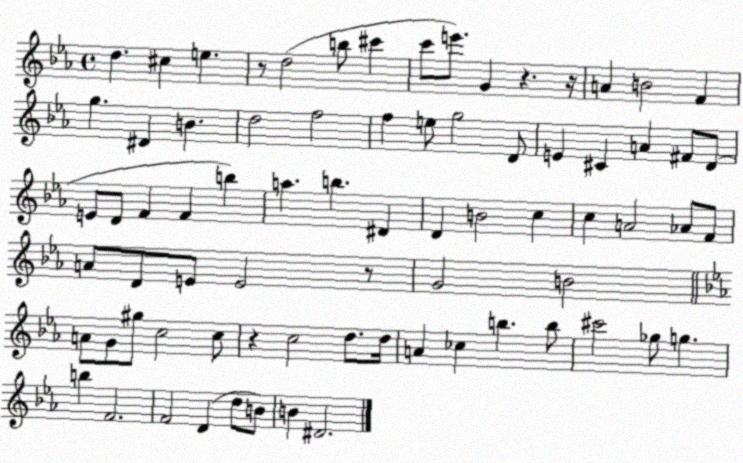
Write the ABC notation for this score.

X:1
T:
M:C
L:1/8
K:Eb
d3 ^c2 =e3 | z (d4 =b ^c'2 | c' =e'3/2) G2 z3 z/2 | =A2 =B4 F2 |
g3 ^D2 =B3 | d4 f4 | f2 =e g4 D | =E2 ^C2 =A2 ^F (D |
=E D F2 F2 =b2) | =a3 =b3 ^D2 | D2 =B4 c2 | c2 =A4 _A F |
=A D =E =E4 z | G4 =B4 ||
K:Eb
=A G ^g c4 c | z2 c4 d3/2 d/2 | =A2 _c2 =b3 =b | ^c'4 _g =g3 |
=b2 F6 | F4 (D2 d =B) | =B2 ^D6 |]